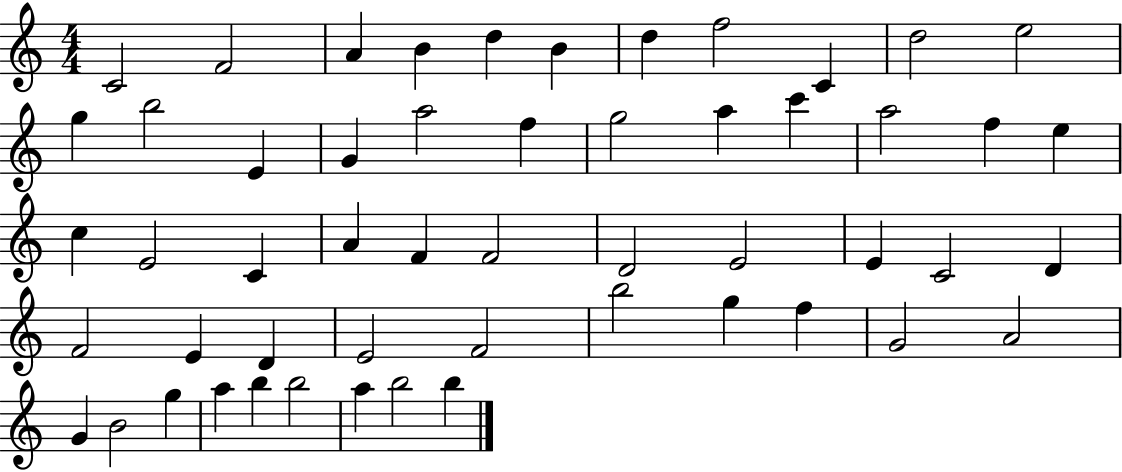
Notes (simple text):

C4/h F4/h A4/q B4/q D5/q B4/q D5/q F5/h C4/q D5/h E5/h G5/q B5/h E4/q G4/q A5/h F5/q G5/h A5/q C6/q A5/h F5/q E5/q C5/q E4/h C4/q A4/q F4/q F4/h D4/h E4/h E4/q C4/h D4/q F4/h E4/q D4/q E4/h F4/h B5/h G5/q F5/q G4/h A4/h G4/q B4/h G5/q A5/q B5/q B5/h A5/q B5/h B5/q